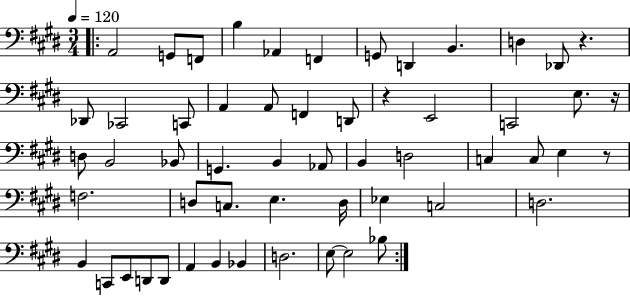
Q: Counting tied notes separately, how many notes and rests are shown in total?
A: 56